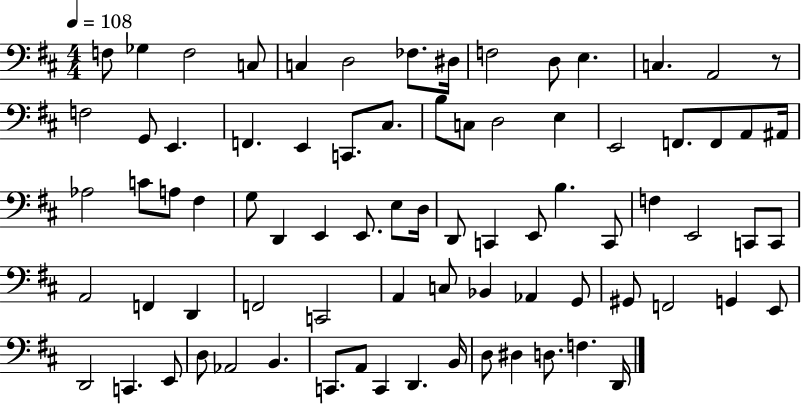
X:1
T:
M:4/4
L:1/8
Q:1/4=108
K:D clef=bass
=F, _G,2 =F,4 =C, | =C,2 D,4 _F,3/2 ^D,/2 | =F,4 D, E,3 | =C,3 A,,4 z |
=F,4 G,, E,,3 | =F,,3 E,,2 =C,,3/2 ^C,3/2 | B, =C, D,4 E,2 | E,,4 =F,,3/2 =F,, A,, ^A,,/2 |
_A,4 =C =A, F,2 | G, D,,2 E,,2 E,,3/2 E, D,/2 | D,, =C,,2 E,, B,3 =C,, | =F,2 E,,4 =C,, =C,, |
A,,4 =F,,2 D,,2 | =F,,4 =C,,4 | A,,2 =C, _B,,2 _A,,2 G,, | ^G,, =F,,4 =G,,2 E,, |
D,,4 =C,,3 E,, | D, _A,,4 B,,3 | =C,,3/2 A,, =C,,2 D,,3 B,,/2 | D, ^D,2 =D,3/2 =F,3 =D,,/2 |]